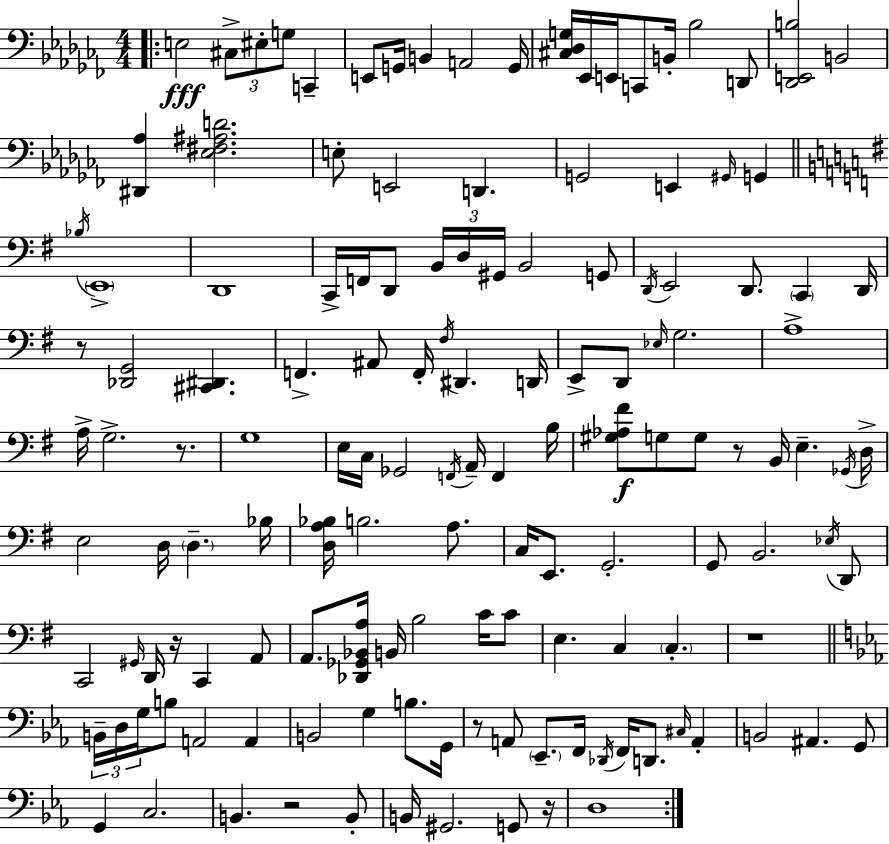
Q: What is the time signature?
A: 4/4